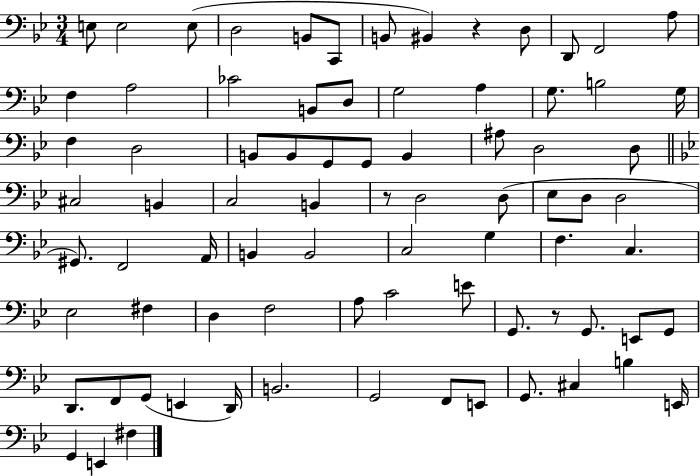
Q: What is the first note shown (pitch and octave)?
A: E3